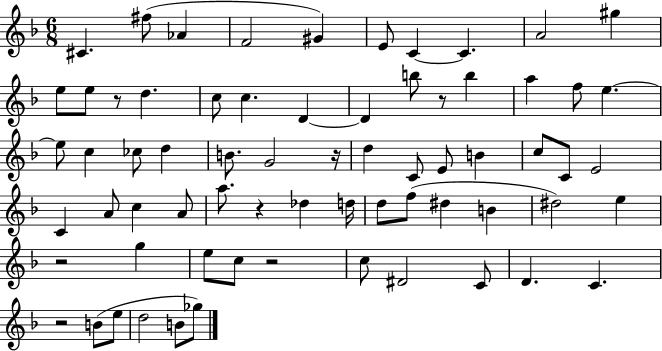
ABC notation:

X:1
T:
M:6/8
L:1/8
K:F
^C3 (^f _A2 | F4 ^G2) | E C2- C3 | A4 ^g2 |
e e z d3 | c c3 D2- | D2 =b z =b2 | a2 f e3- |
e c2 _c d2 | =B3/2 G4 z/2 | d2 C E =B2 | c C E4 |
C2 A c2 A | a3/2 z2 _d2 =d/2 | d (f ^d2 =B2 | ^d4) e2 |
z4 g2 | e c z4 | c ^D4 C | D3 C3 |
z4 (=B e | d4 =B _g) |]